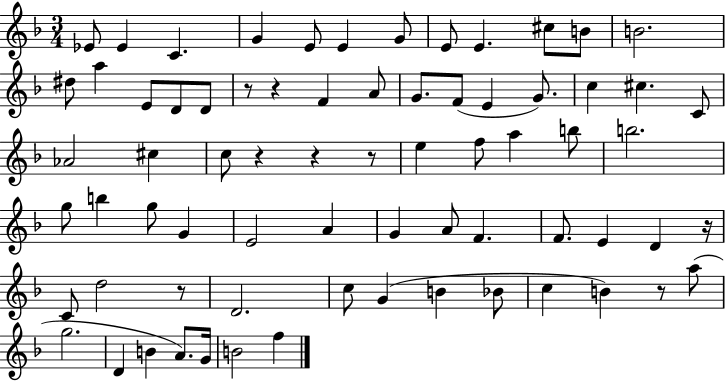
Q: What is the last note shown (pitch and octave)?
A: F5